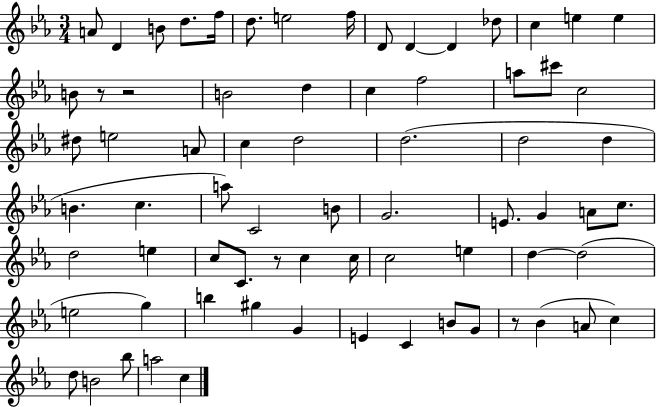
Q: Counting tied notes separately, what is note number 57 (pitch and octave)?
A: E4